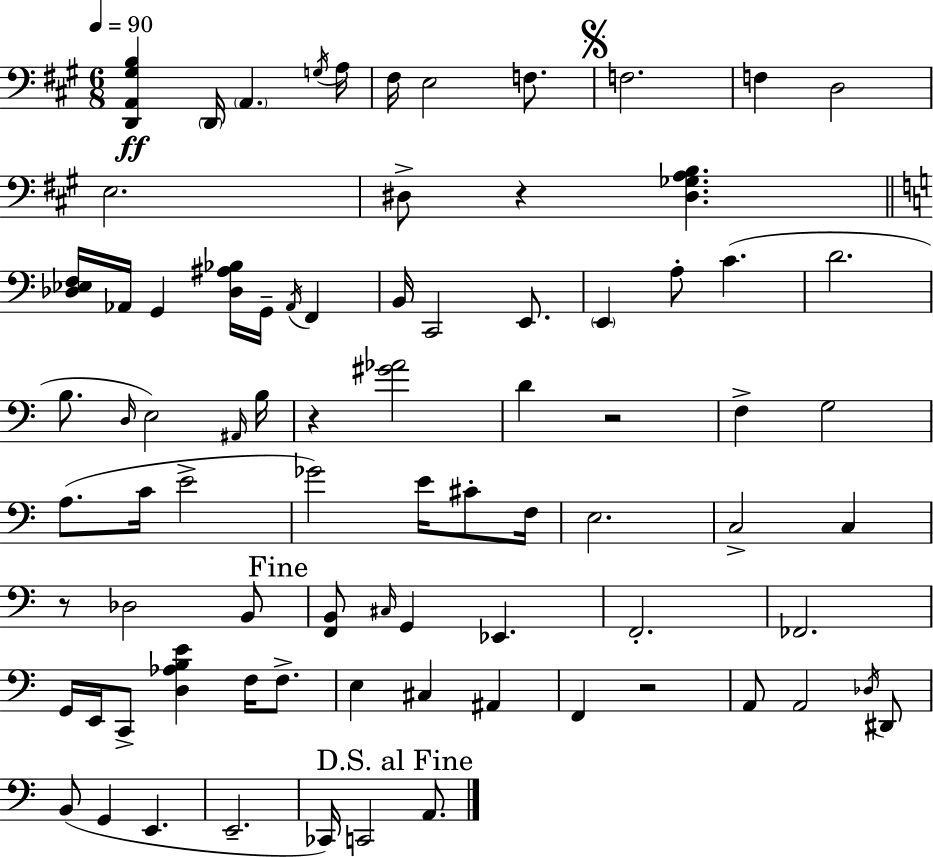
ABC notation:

X:1
T:
M:6/8
L:1/8
Q:1/4=90
K:A clef=bass
!ff![D,,A,,G,B,]2 D,,/2 A,,3 {/=G,/2} A,/2 | F,/2 E,4 =F,3/2 !segno!| =F,6 | =F,2 D,4 |
E,6 | !accent!^D, z2 [^D,_G,A,B,]3 ||
K:C clef=bass
[_D,_E,F,]/2 _A,,/2 G,,2 [_D,^A,_B,]/2 !tenuto!G,,/2 {/_A,,/2} F,,2 | B,,/2 C,,4 E,,3/2 | E,,2 .A, (C3 | D6 |
B,3/2 {D,/2} E,4) {^A,,/2} B,/2 | z2 [^G_A]4 | D2 z4 | !accent!F,2 G,4 |
(A,3/2 C/2 !accent!E4 | _G4) E/2 .^C F,/2 | E,6 | !accent!C,4 C,2 |
z _D,4 B,, "^Fine"| [F,,B,,] {^C,/2} G,,2 _E,,3 | .F,,6 | _F,,6 |
G,,/2 E,,/2 !accent!C,, [D,_A,B,E]2 F,/2 !accent!F,3/2 | E,2 ^C,2 ^A,,2 | F,,2 z4 | A,, A,,4 {/_D,/2} ^D,, |
(B,, G,,2 E,,3 | !tenuto!E,,6 | _C,,/2) =C,,4 A,,3/2 "^D.S. al Fine"|]